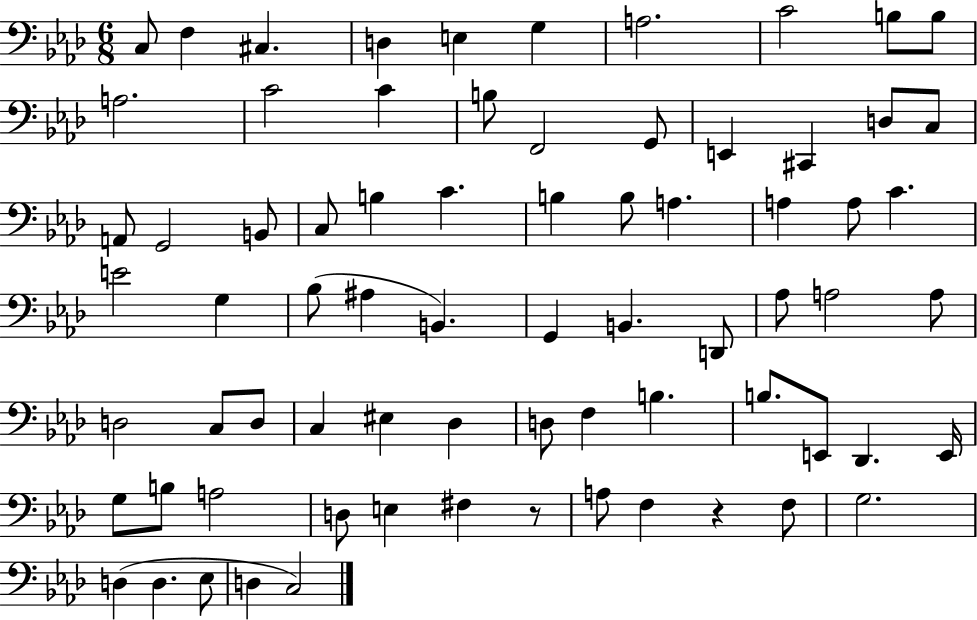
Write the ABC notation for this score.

X:1
T:
M:6/8
L:1/8
K:Ab clef=bass
C, F,2 ^C,3 | =D,2 =E,2 G,2 | =A,6 | C4 =B, =B, |
=A,6 | C4 C2 | =B, F,,4 G,, | =E,,2 ^C,,2 =D, =C, |
=A,, G,,4 =B,, | C, =B,2 C3 | =B,2 =B, =A,3 | =A,2 =A, C3 |
=E4 G,2 | (B, ^A,2 =B,,3) | G,,2 =B,,3 =D,, | A, =A,4 =A, |
=D,4 C, =D, | C,2 ^E,2 D,2 | =D, F,2 =B,3 | =B,3/2 =E,, D,,3 =E,,/2 |
G, =B, =A,4 | =D, =E,2 ^F,2 z | =A, F,2 z2 F, | G,6 |
(=D,2 =D,3 E, | =D,2 C,4) |]